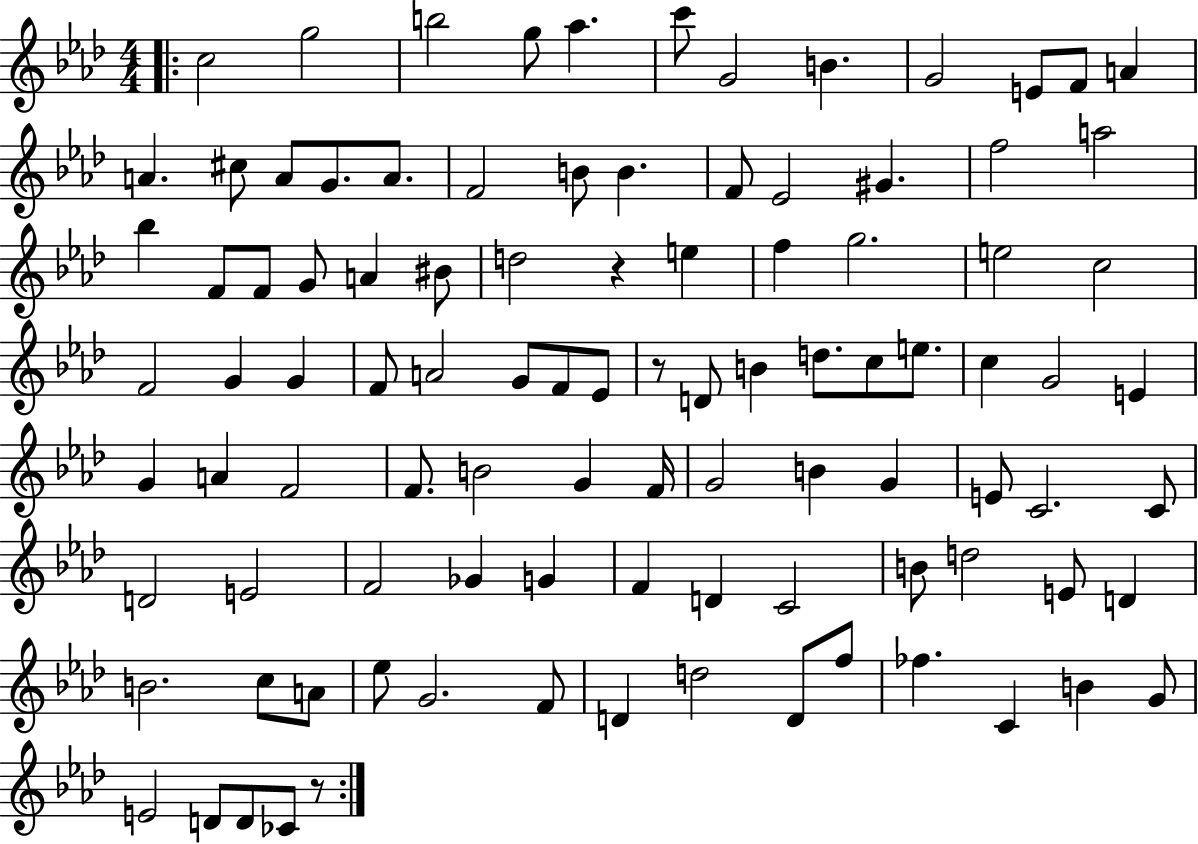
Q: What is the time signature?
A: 4/4